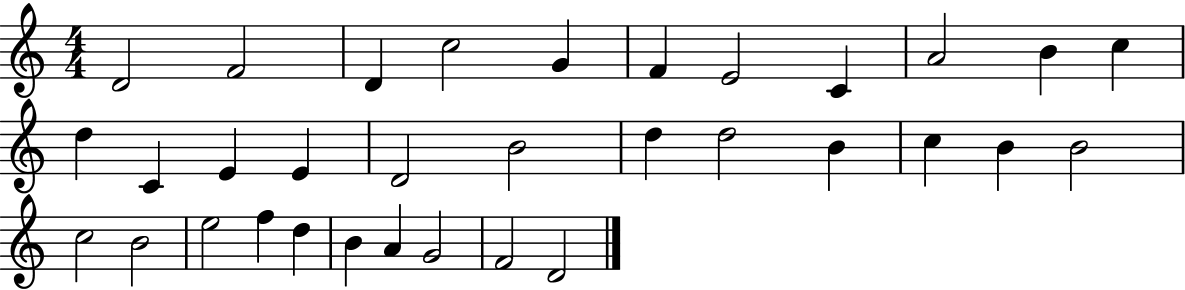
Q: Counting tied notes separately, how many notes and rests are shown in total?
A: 33